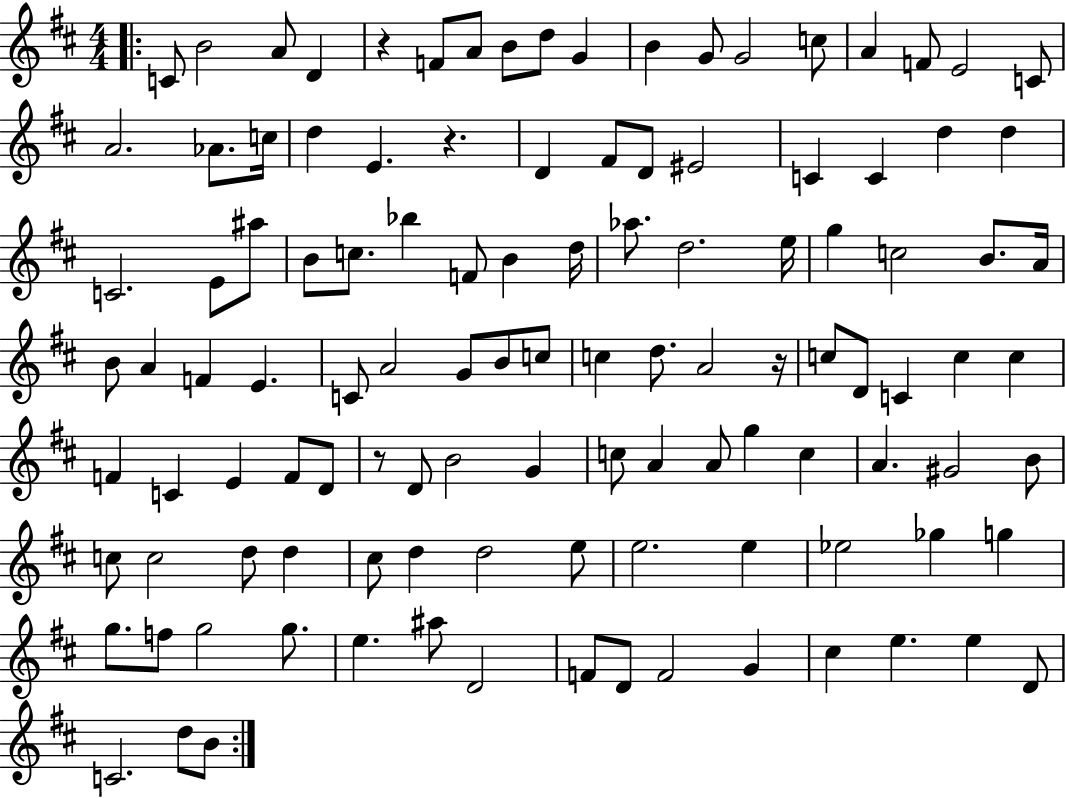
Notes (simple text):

C4/e B4/h A4/e D4/q R/q F4/e A4/e B4/e D5/e G4/q B4/q G4/e G4/h C5/e A4/q F4/e E4/h C4/e A4/h. Ab4/e. C5/s D5/q E4/q. R/q. D4/q F#4/e D4/e E#4/h C4/q C4/q D5/q D5/q C4/h. E4/e A#5/e B4/e C5/e. Bb5/q F4/e B4/q D5/s Ab5/e. D5/h. E5/s G5/q C5/h B4/e. A4/s B4/e A4/q F4/q E4/q. C4/e A4/h G4/e B4/e C5/e C5/q D5/e. A4/h R/s C5/e D4/e C4/q C5/q C5/q F4/q C4/q E4/q F4/e D4/e R/e D4/e B4/h G4/q C5/e A4/q A4/e G5/q C5/q A4/q. G#4/h B4/e C5/e C5/h D5/e D5/q C#5/e D5/q D5/h E5/e E5/h. E5/q Eb5/h Gb5/q G5/q G5/e. F5/e G5/h G5/e. E5/q. A#5/e D4/h F4/e D4/e F4/h G4/q C#5/q E5/q. E5/q D4/e C4/h. D5/e B4/e